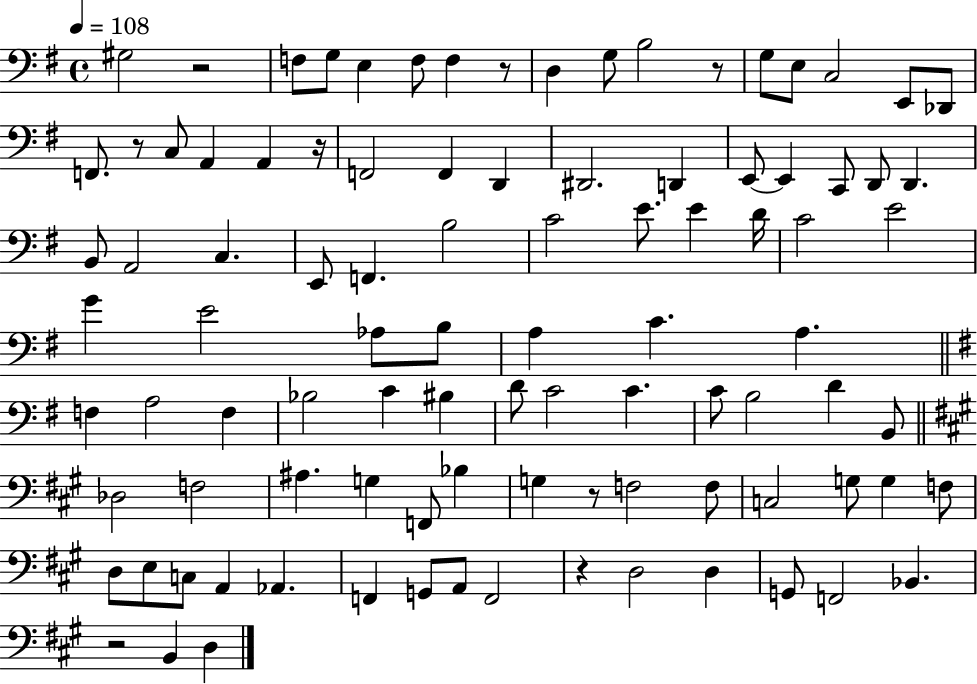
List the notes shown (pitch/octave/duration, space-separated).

G#3/h R/h F3/e G3/e E3/q F3/e F3/q R/e D3/q G3/e B3/h R/e G3/e E3/e C3/h E2/e Db2/e F2/e. R/e C3/e A2/q A2/q R/s F2/h F2/q D2/q D#2/h. D2/q E2/e E2/q C2/e D2/e D2/q. B2/e A2/h C3/q. E2/e F2/q. B3/h C4/h E4/e. E4/q D4/s C4/h E4/h G4/q E4/h Ab3/e B3/e A3/q C4/q. A3/q. F3/q A3/h F3/q Bb3/h C4/q B#3/q D4/e C4/h C4/q. C4/e B3/h D4/q B2/e Db3/h F3/h A#3/q. G3/q F2/e Bb3/q G3/q R/e F3/h F3/e C3/h G3/e G3/q F3/e D3/e E3/e C3/e A2/q Ab2/q. F2/q G2/e A2/e F2/h R/q D3/h D3/q G2/e F2/h Bb2/q. R/h B2/q D3/q